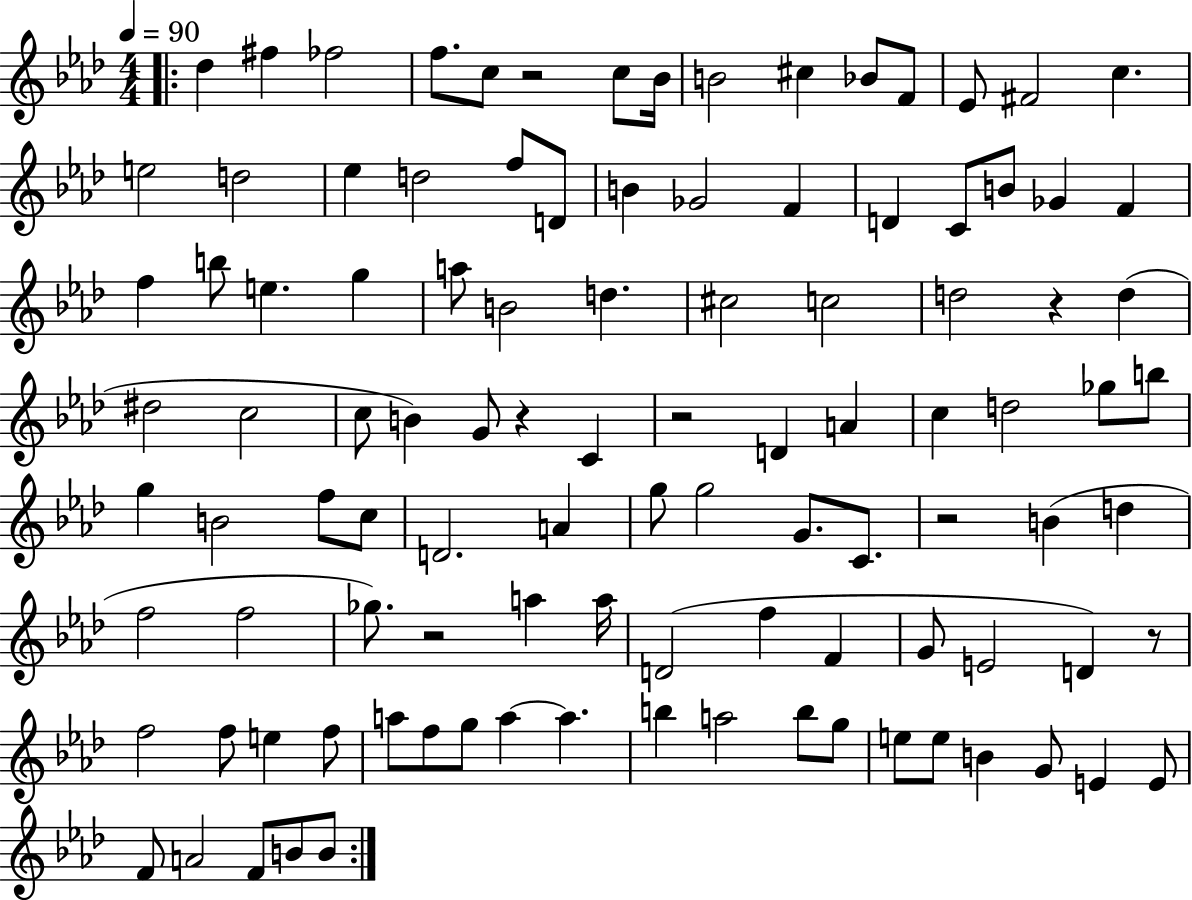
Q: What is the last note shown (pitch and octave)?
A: B4